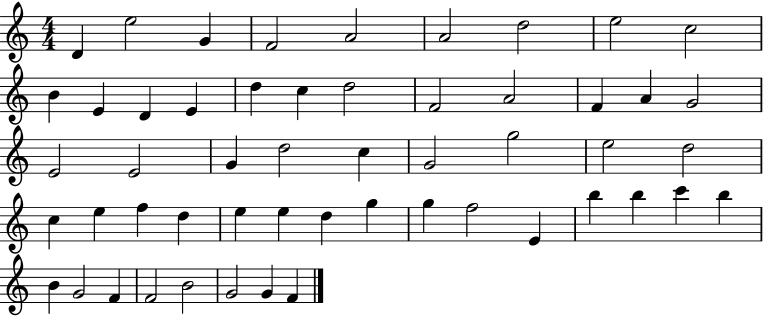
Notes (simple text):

D4/q E5/h G4/q F4/h A4/h A4/h D5/h E5/h C5/h B4/q E4/q D4/q E4/q D5/q C5/q D5/h F4/h A4/h F4/q A4/q G4/h E4/h E4/h G4/q D5/h C5/q G4/h G5/h E5/h D5/h C5/q E5/q F5/q D5/q E5/q E5/q D5/q G5/q G5/q F5/h E4/q B5/q B5/q C6/q B5/q B4/q G4/h F4/q F4/h B4/h G4/h G4/q F4/q